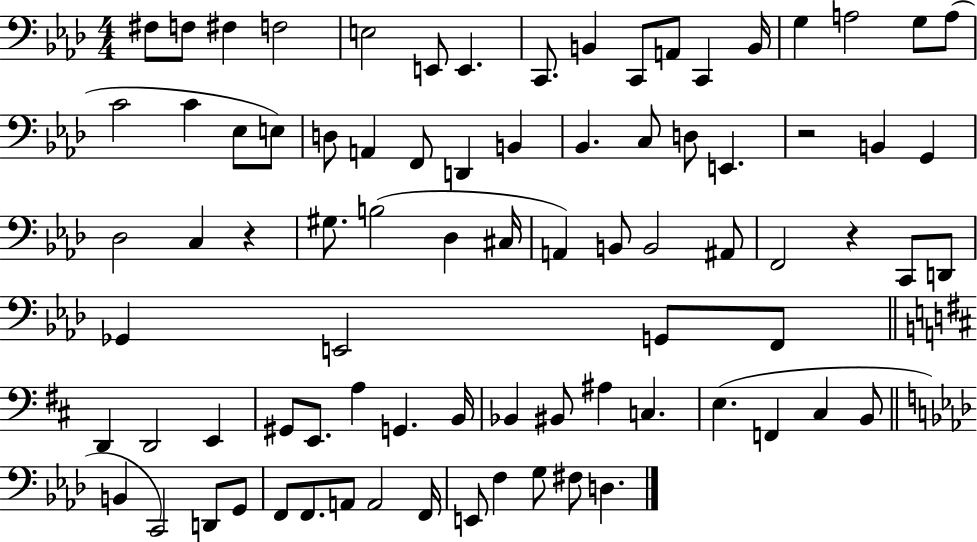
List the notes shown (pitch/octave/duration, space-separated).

F#3/e F3/e F#3/q F3/h E3/h E2/e E2/q. C2/e. B2/q C2/e A2/e C2/q B2/s G3/q A3/h G3/e A3/e C4/h C4/q Eb3/e E3/e D3/e A2/q F2/e D2/q B2/q Bb2/q. C3/e D3/e E2/q. R/h B2/q G2/q Db3/h C3/q R/q G#3/e. B3/h Db3/q C#3/s A2/q B2/e B2/h A#2/e F2/h R/q C2/e D2/e Gb2/q E2/h G2/e F2/e D2/q D2/h E2/q G#2/e E2/e. A3/q G2/q. B2/s Bb2/q B#2/e A#3/q C3/q. E3/q. F2/q C#3/q B2/e B2/q C2/h D2/e G2/e F2/e F2/e. A2/e A2/h F2/s E2/e F3/q G3/e F#3/e D3/q.